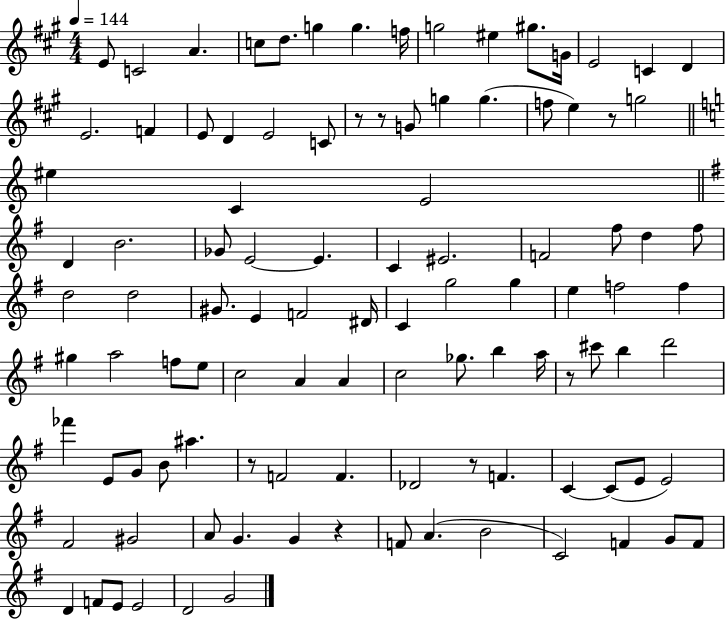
E4/e C4/h A4/q. C5/e D5/e. G5/q G5/q. F5/s G5/h E#5/q G#5/e. G4/s E4/h C4/q D4/q E4/h. F4/q E4/e D4/q E4/h C4/e R/e R/e G4/e G5/q G5/q. F5/e E5/q R/e G5/h E#5/q C4/q E4/h D4/q B4/h. Gb4/e E4/h E4/q. C4/q E#4/h. F4/h F#5/e D5/q F#5/e D5/h D5/h G#4/e. E4/q F4/h D#4/s C4/q G5/h G5/q E5/q F5/h F5/q G#5/q A5/h F5/e E5/e C5/h A4/q A4/q C5/h Gb5/e. B5/q A5/s R/e C#6/e B5/q D6/h Fb6/q E4/e G4/e B4/e A#5/q. R/e F4/h F4/q. Db4/h R/e F4/q. C4/q C4/e E4/e E4/h F#4/h G#4/h A4/e G4/q. G4/q R/q F4/e A4/q. B4/h C4/h F4/q G4/e F4/e D4/q F4/e E4/e E4/h D4/h G4/h